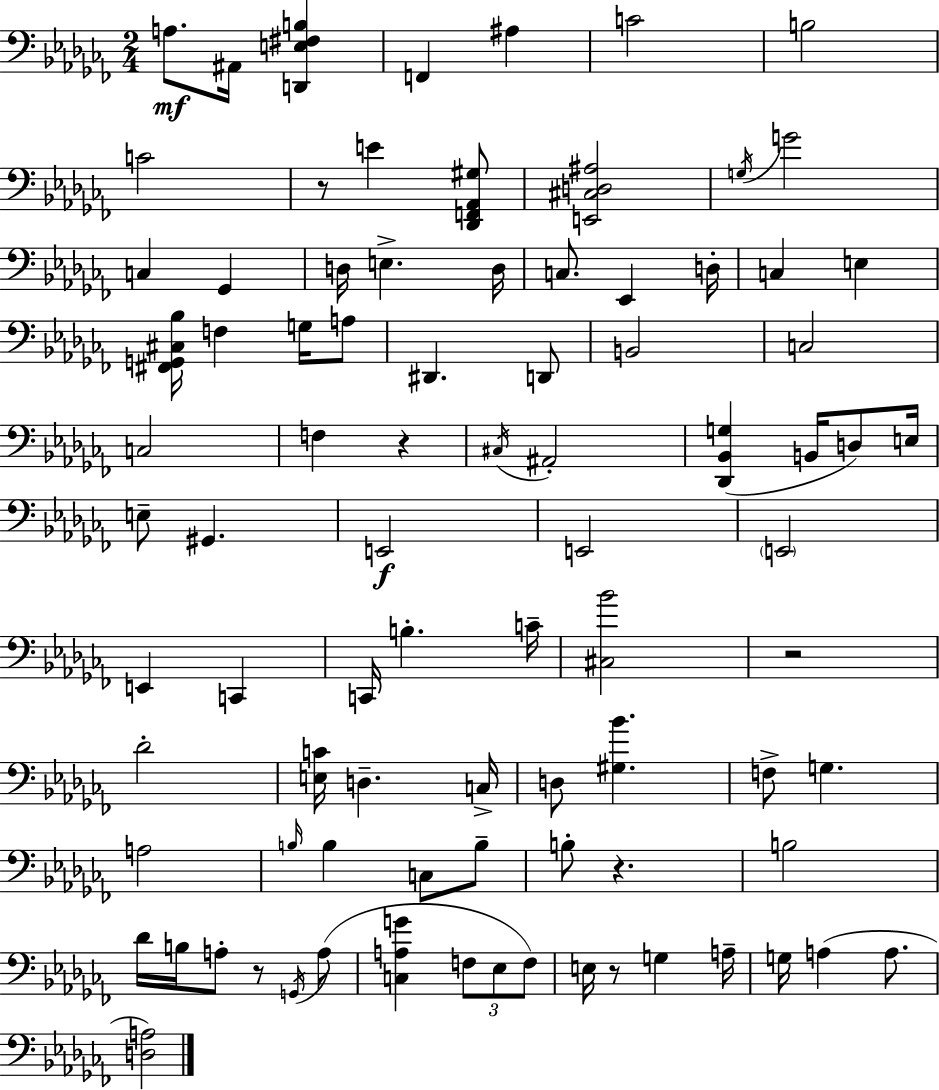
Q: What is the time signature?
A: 2/4